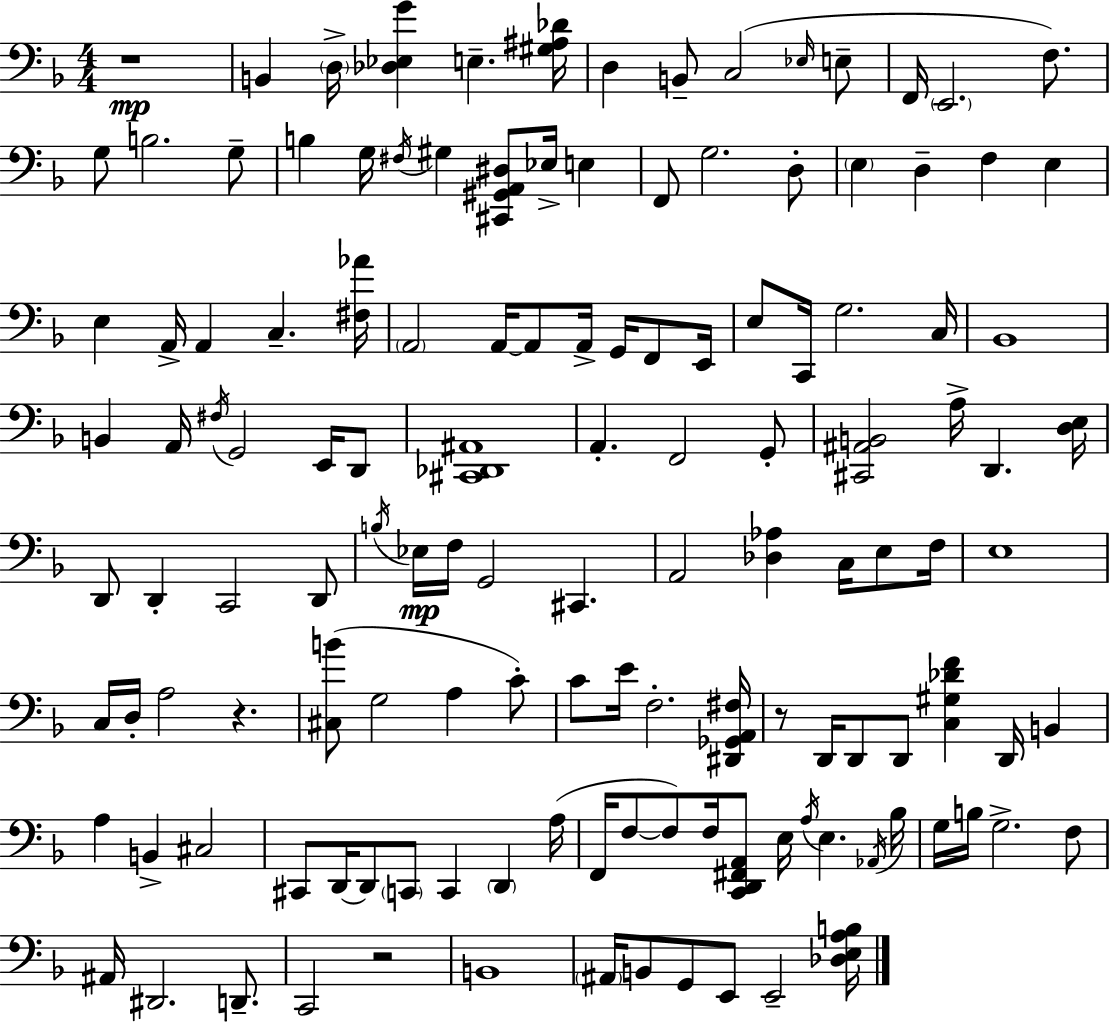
R/w B2/q D3/s [Db3,Eb3,G4]/q E3/q. [G#3,A#3,Db4]/s D3/q B2/e C3/h {Eb3/s} E3/e F2/s E2/h. F3/e. G3/e B3/h. G3/e B3/q G3/s {F#3/s} G#3/q [C#2,G#2,A2,D#3]/e Eb3/s E3/q F2/e G3/h. D3/e E3/q D3/q F3/q E3/q E3/q A2/s A2/q C3/q. [F#3,Ab4]/s A2/h A2/s A2/e A2/s G2/s F2/e E2/s E3/e C2/s G3/h. C3/s Bb2/w B2/q A2/s {F#3/s} G2/h E2/s D2/e [C#2,Db2,A#2]/w A2/q. F2/h G2/e [C#2,A#2,B2]/h A3/s D2/q. [D3,E3]/s D2/e D2/q C2/h D2/e {B3/s} Eb3/s F3/s G2/h C#2/q. A2/h [Db3,Ab3]/q C3/s E3/e F3/s E3/w C3/s D3/s A3/h R/q. [C#3,B4]/e G3/h A3/q C4/e C4/e E4/s F3/h. [D#2,Gb2,A2,F#3]/s R/e D2/s D2/e D2/e [C3,G#3,Db4,F4]/q D2/s B2/q A3/q B2/q C#3/h C#2/e D2/s D2/e C2/e C2/q D2/q A3/s F2/s F3/e F3/e F3/s [C2,D2,F#2,A2]/e E3/s {A3/s} E3/q. {Ab2/s} Bb3/s G3/s B3/s G3/h. F3/e A#2/s D#2/h. D2/e. C2/h R/h B2/w A#2/s B2/e G2/e E2/e E2/h [Db3,E3,A3,B3]/s